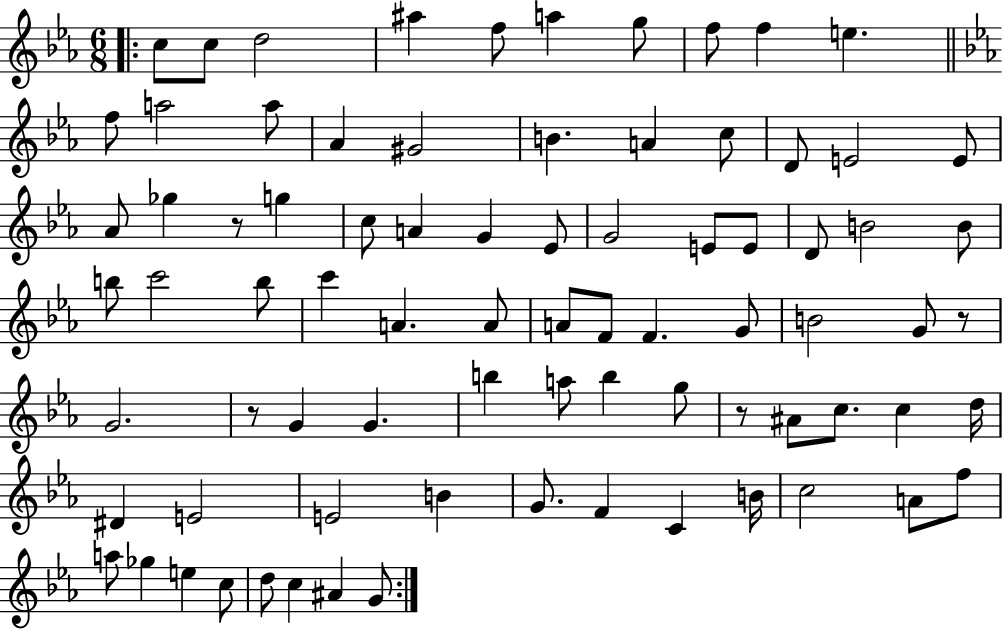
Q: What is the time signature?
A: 6/8